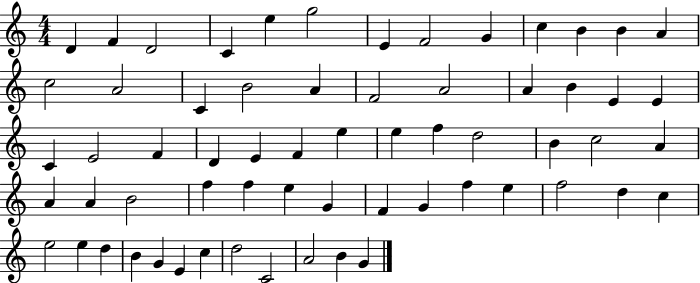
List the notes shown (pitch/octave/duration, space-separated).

D4/q F4/q D4/h C4/q E5/q G5/h E4/q F4/h G4/q C5/q B4/q B4/q A4/q C5/h A4/h C4/q B4/h A4/q F4/h A4/h A4/q B4/q E4/q E4/q C4/q E4/h F4/q D4/q E4/q F4/q E5/q E5/q F5/q D5/h B4/q C5/h A4/q A4/q A4/q B4/h F5/q F5/q E5/q G4/q F4/q G4/q F5/q E5/q F5/h D5/q C5/q E5/h E5/q D5/q B4/q G4/q E4/q C5/q D5/h C4/h A4/h B4/q G4/q